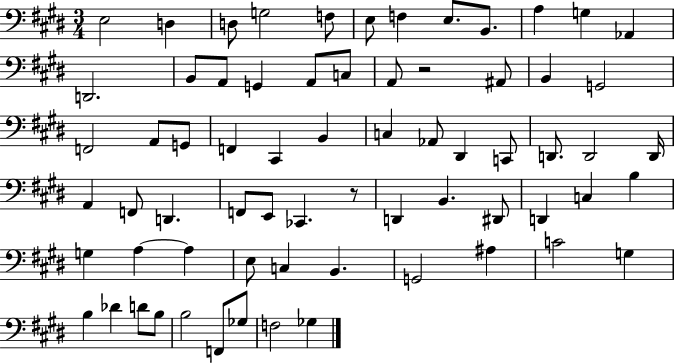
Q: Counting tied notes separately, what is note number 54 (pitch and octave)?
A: G2